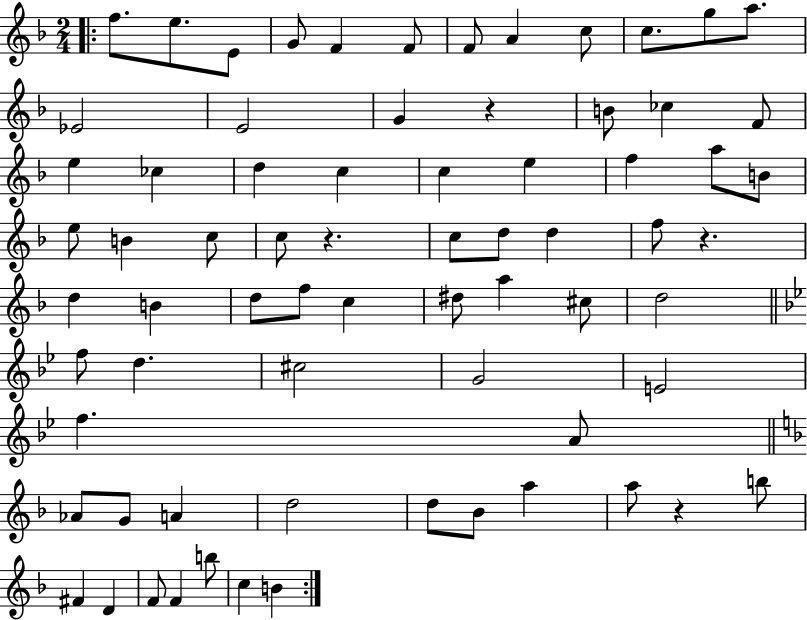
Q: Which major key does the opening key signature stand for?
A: F major